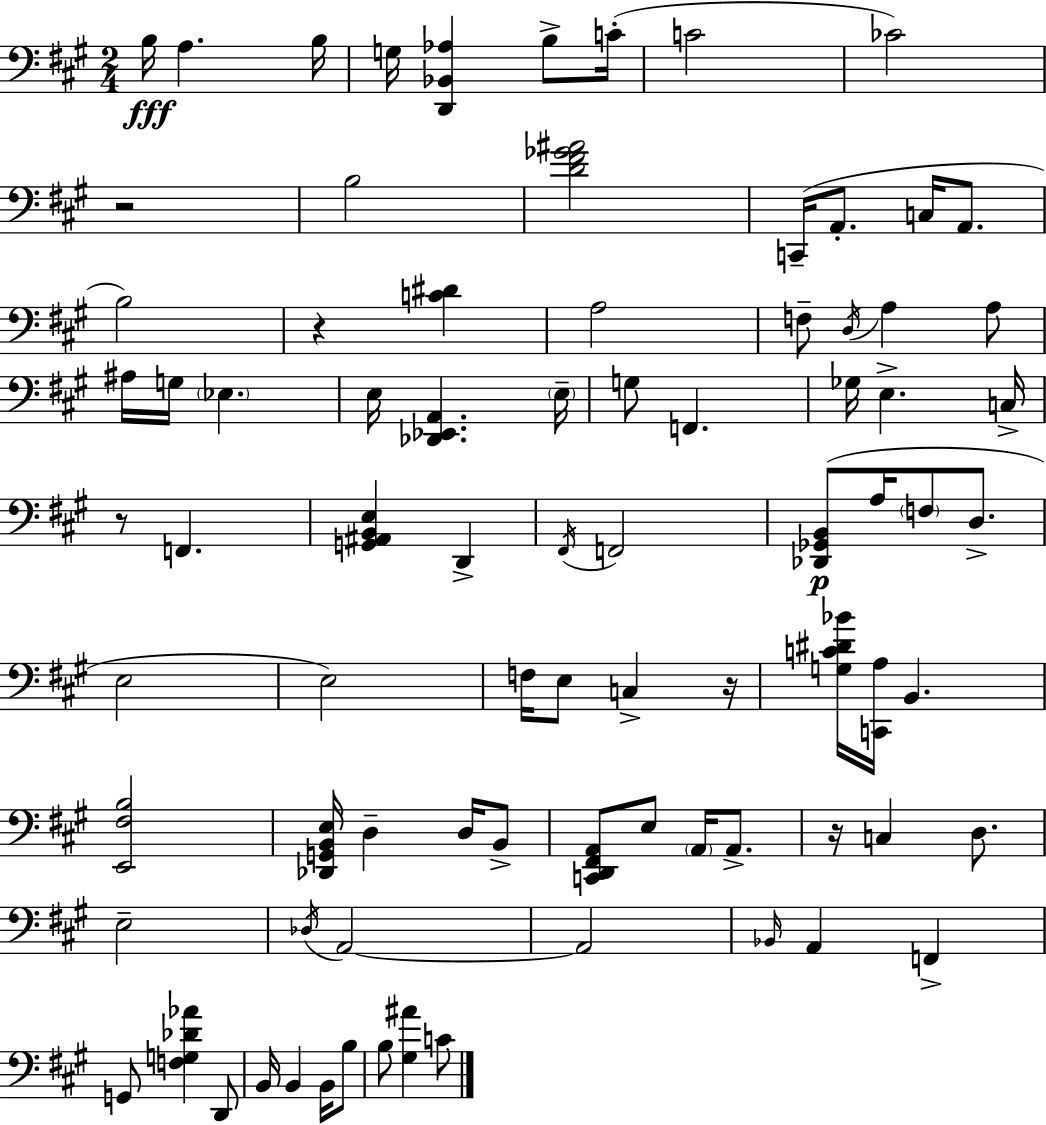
B3/s A3/q. B3/s G3/s [D2,Bb2,Ab3]/q B3/e C4/s C4/h Cb4/h R/h B3/h [D4,F#4,Gb4,A#4]/h C2/s A2/e. C3/s A2/e. B3/h R/q [C4,D#4]/q A3/h F3/e {D3/s} A3/q A3/e A#3/s G3/s Eb3/q. E3/s [Db2,Eb2,A2]/q. E3/s G3/e F2/q. Gb3/s E3/q. C3/s R/e F2/q. [G2,A#2,B2,E3]/q D2/q {F#2/s} F2/h [Db2,Gb2,B2]/e A3/s F3/e D3/e. E3/h E3/h F3/s E3/e C3/q R/s [G3,C4,D#4,Bb4]/s [C2,A3]/s B2/q. [E2,F#3,B3]/h [Db2,G2,B2,E3]/s D3/q D3/s B2/e [C2,D2,F#2,A2]/e E3/e A2/s A2/e. R/s C3/q D3/e. E3/h {Db3/s} A2/h A2/h {Bb2/s} A2/q F2/q G2/e [F3,G3,Db4,Ab4]/q D2/e B2/s B2/q B2/s B3/e B3/e [G#3,A#4]/q C4/e